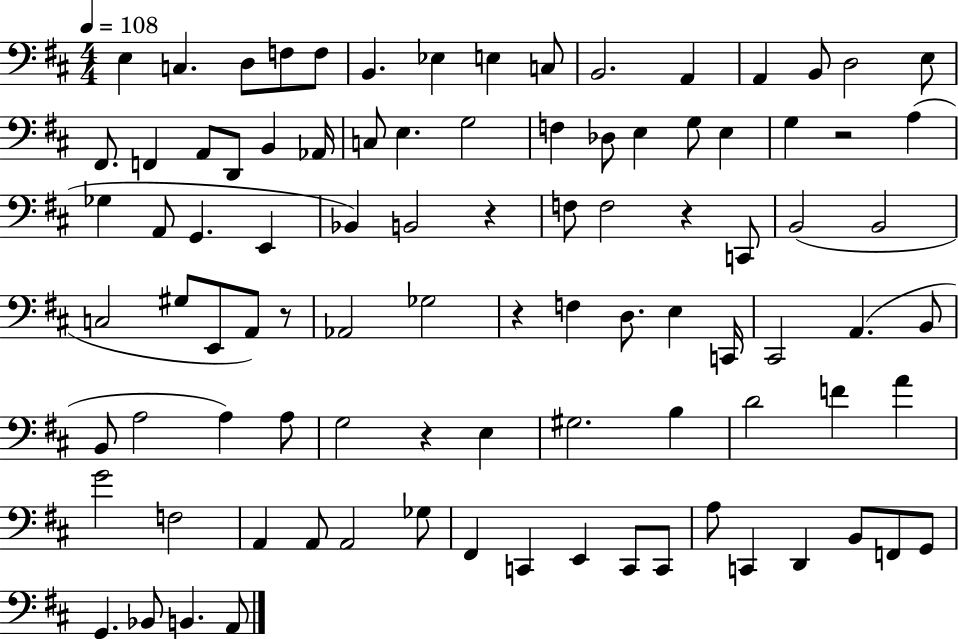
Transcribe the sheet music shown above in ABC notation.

X:1
T:
M:4/4
L:1/8
Q:1/4=108
K:D clef=bass
E,2 =C,3 D, =F, =F, | B,,3 _E,2 =E,2 =C, | B,,6 A,,2 | A,,2 B,, D,4 E, |
F,,3/2 =F,,2 A,, D,, B,,2 _A,,/2 | =C, E,3 G,4 | =F,2 _D, E,2 G, E,2 | G,2 z4 (A,2 |
_G,2 A,, =G,,3 E,,2 | _B,,2) =B,,4 z2 | =F, =F,4 z2 =C,, | (B,,4 B,,4 |
=C,4 ^G, E,, A,,) z | _A,,4 _G,4 | z2 =F,2 D,3/2 E,2 =C,,/2 | C,,4 (A,,3 B,, |
B,, A,4 A,2) A, | G,4 z2 E,2 | ^G,6 B,2 | D4 =F2 A2 |
G4 =F,4 | A,,2 A,, A,,4 _G, | F,,2 =C,,2 E,,2 =C,, =C,, | A, =C,,2 D,,2 B,, =F,, G,, |
G,,3 _B,, =B,,3 A,, |]